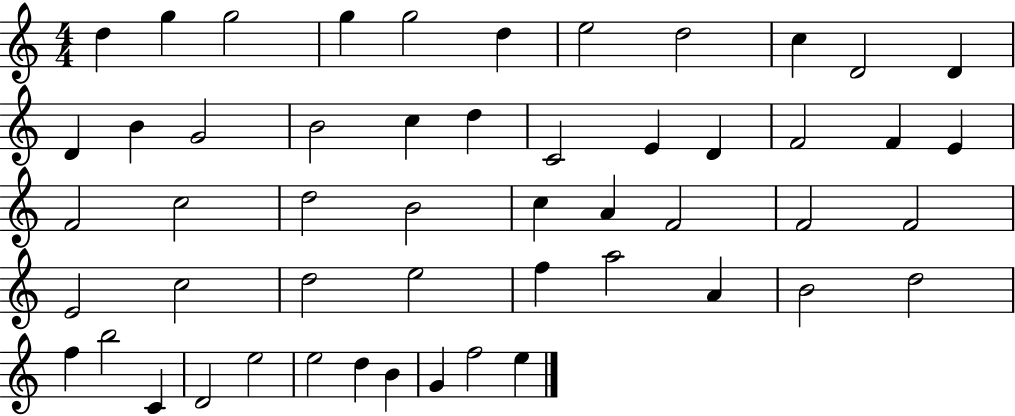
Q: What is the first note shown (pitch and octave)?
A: D5